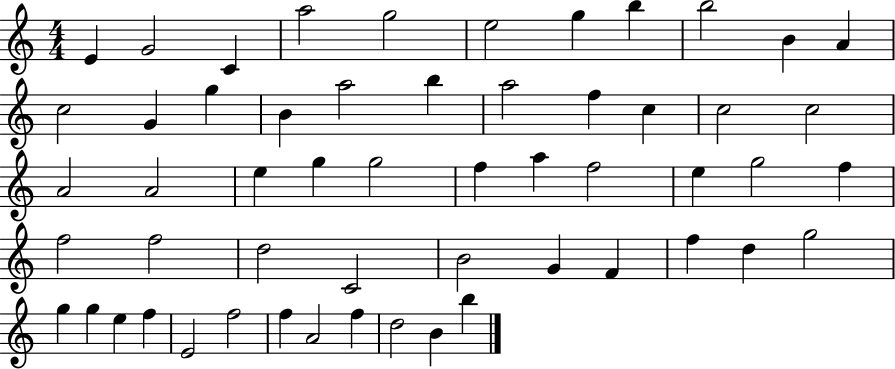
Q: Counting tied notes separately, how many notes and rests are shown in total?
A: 55